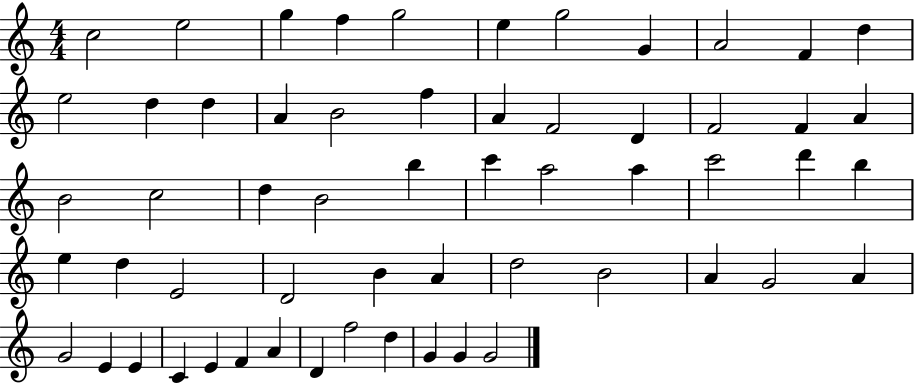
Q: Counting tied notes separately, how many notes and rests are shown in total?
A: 58